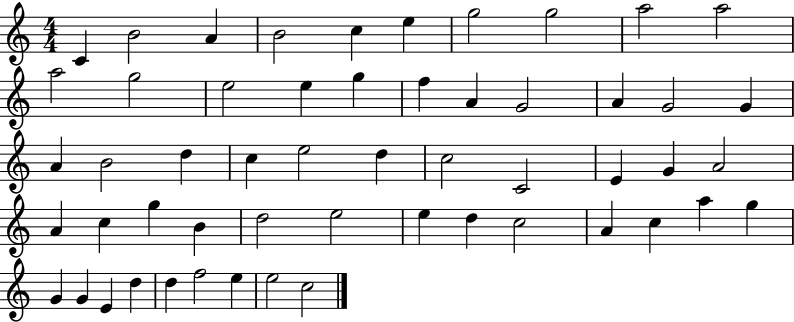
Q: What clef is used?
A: treble